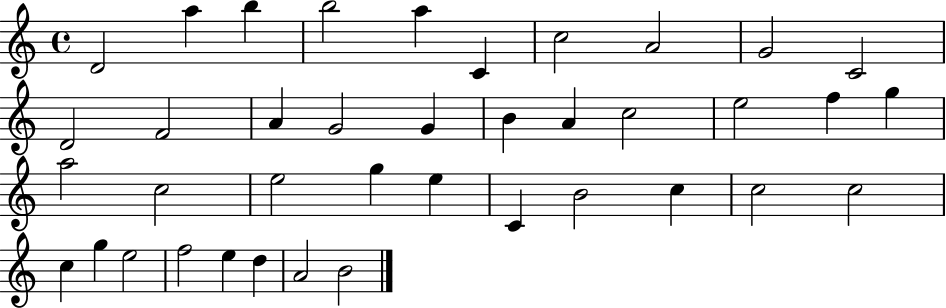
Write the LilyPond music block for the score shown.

{
  \clef treble
  \time 4/4
  \defaultTimeSignature
  \key c \major
  d'2 a''4 b''4 | b''2 a''4 c'4 | c''2 a'2 | g'2 c'2 | \break d'2 f'2 | a'4 g'2 g'4 | b'4 a'4 c''2 | e''2 f''4 g''4 | \break a''2 c''2 | e''2 g''4 e''4 | c'4 b'2 c''4 | c''2 c''2 | \break c''4 g''4 e''2 | f''2 e''4 d''4 | a'2 b'2 | \bar "|."
}